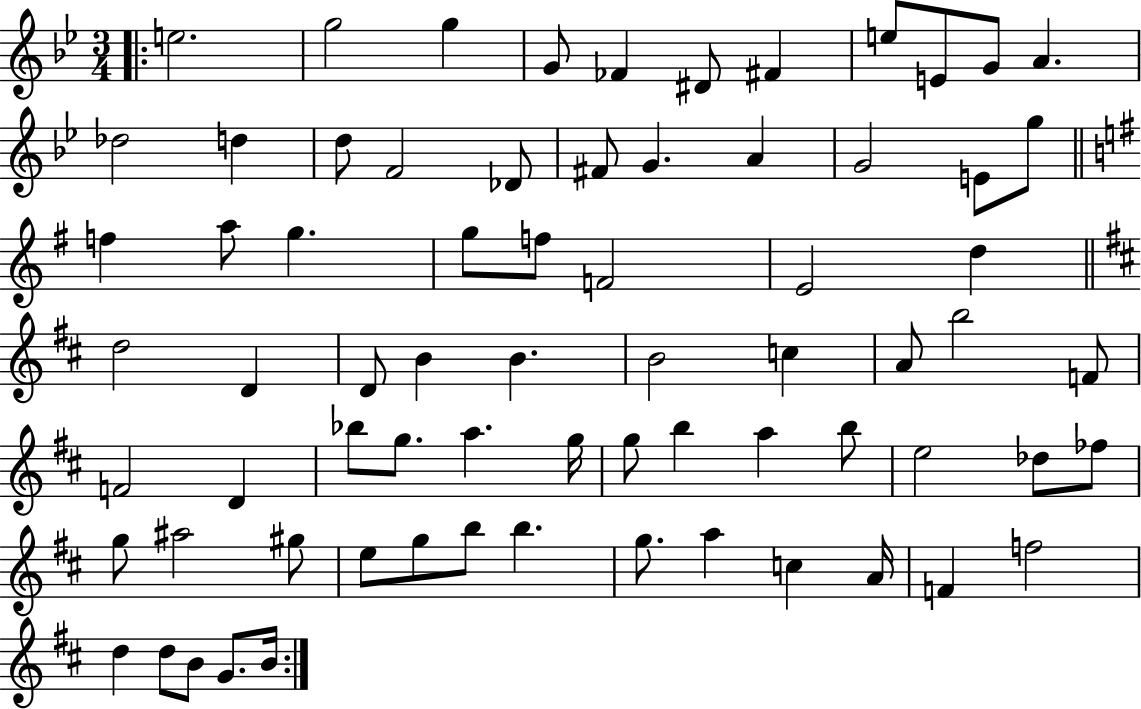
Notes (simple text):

E5/h. G5/h G5/q G4/e Fb4/q D#4/e F#4/q E5/e E4/e G4/e A4/q. Db5/h D5/q D5/e F4/h Db4/e F#4/e G4/q. A4/q G4/h E4/e G5/e F5/q A5/e G5/q. G5/e F5/e F4/h E4/h D5/q D5/h D4/q D4/e B4/q B4/q. B4/h C5/q A4/e B5/h F4/e F4/h D4/q Bb5/e G5/e. A5/q. G5/s G5/e B5/q A5/q B5/e E5/h Db5/e Fb5/e G5/e A#5/h G#5/e E5/e G5/e B5/e B5/q. G5/e. A5/q C5/q A4/s F4/q F5/h D5/q D5/e B4/e G4/e. B4/s